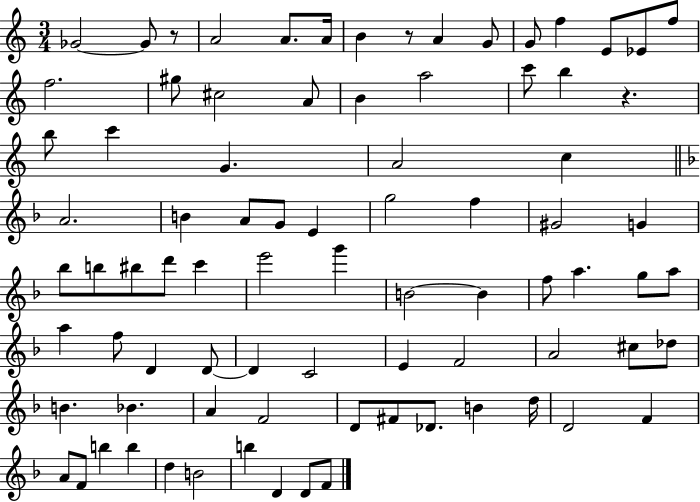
X:1
T:
M:3/4
L:1/8
K:C
_G4- _G z | A4 A3/2 A/2 | B2 z A2 G | G f2 E _E f |
f6 | ^g ^c4 A | B2 a4 | c' b2 z3 |
b c'2 G3 | A4 c2 ||
K:F
A6 | =B2 A G E2 | g4 f2 | ^G4 =G2 |
b =b ^b d' c'2 | e'4 g'2 | =B4- =B2 | f a3 g a |
a2 f D2 D- | D2 C4 | E2 F4 | A4 ^c _d |
=B3 _B3 | A2 F4 | D ^F _D3/2 =B2 =d/2 | D4 F2 |
A F =b2 =b2 | d2 =B4 | =b2 D2 D F |]